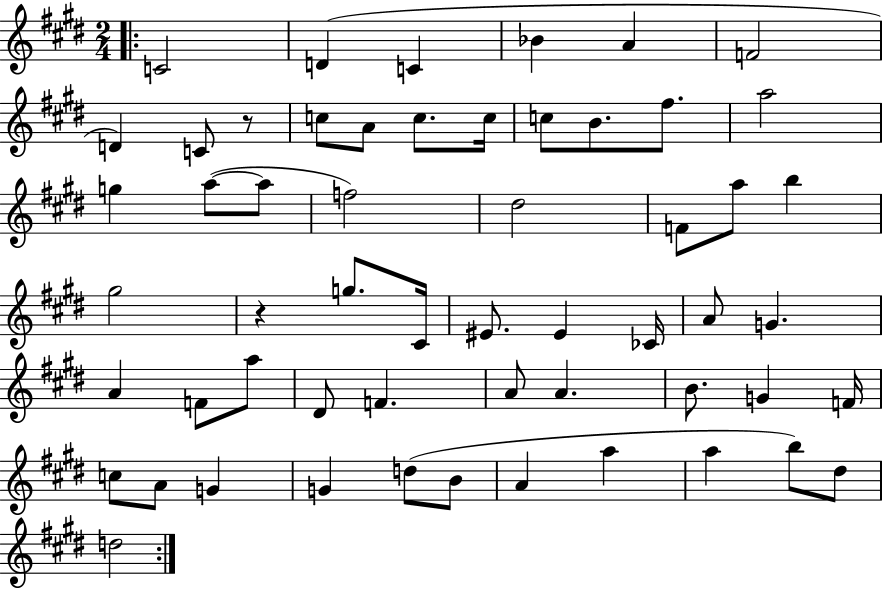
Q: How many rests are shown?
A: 2